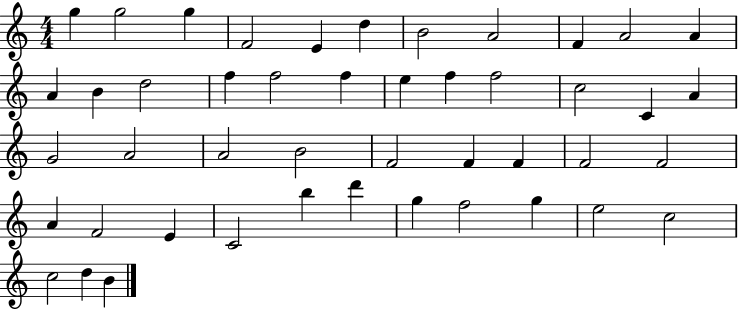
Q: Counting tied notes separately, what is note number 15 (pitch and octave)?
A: F5